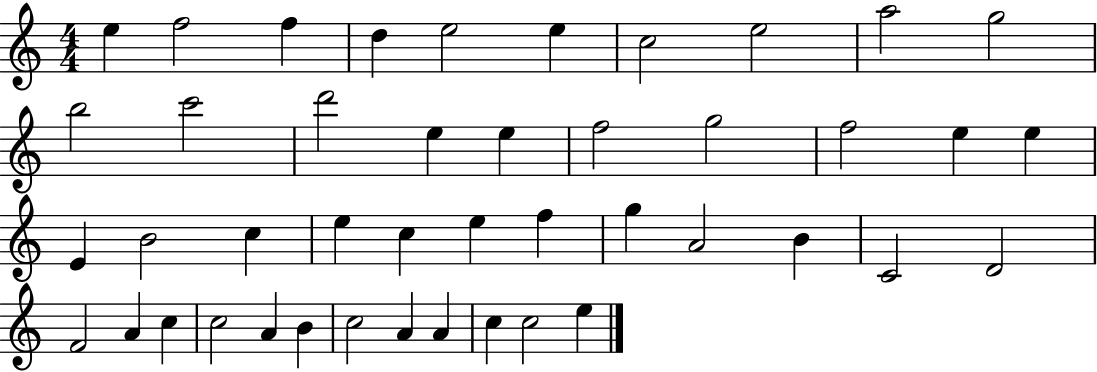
X:1
T:
M:4/4
L:1/8
K:C
e2 f4 f2 | d2 e4 e2 | c4 e4 | a4 g4 |
b4 c'4 | d'4 e2 e2 | f4 g4 | f4 e2 e2 |
E2 B4 c2 | e2 c2 e2 f2 | g2 A4 B2 | C4 D4 |
F4 A2 c2 | c4 A2 B2 | c4 A2 A2 | c2 c4 e2 |]